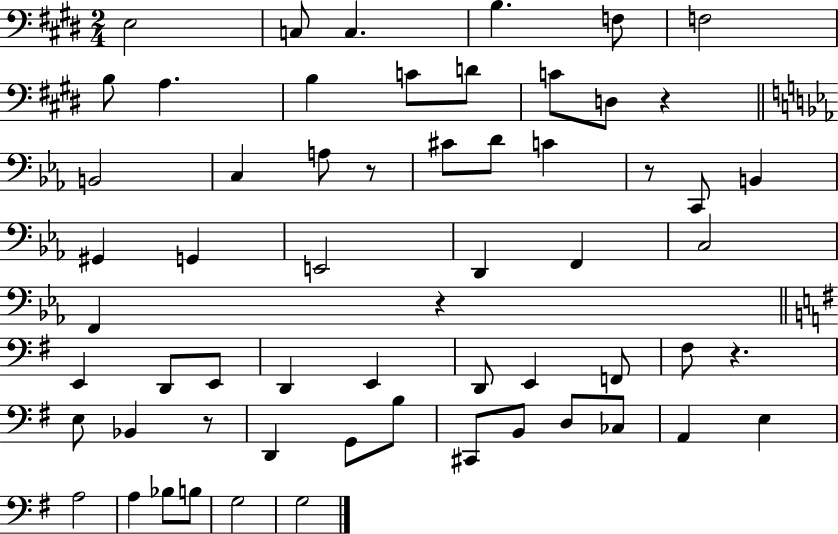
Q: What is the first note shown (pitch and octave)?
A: E3